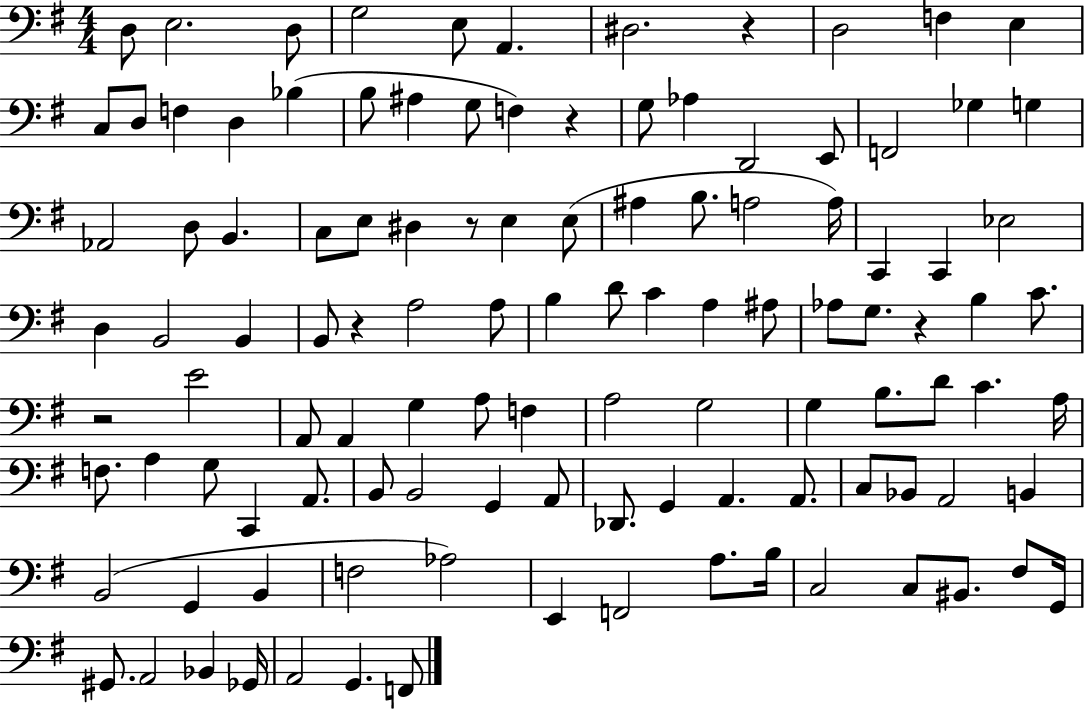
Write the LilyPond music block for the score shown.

{
  \clef bass
  \numericTimeSignature
  \time 4/4
  \key g \major
  d8 e2. d8 | g2 e8 a,4. | dis2. r4 | d2 f4 e4 | \break c8 d8 f4 d4 bes4( | b8 ais4 g8 f4) r4 | g8 aes4 d,2 e,8 | f,2 ges4 g4 | \break aes,2 d8 b,4. | c8 e8 dis4 r8 e4 e8( | ais4 b8. a2 a16) | c,4 c,4 ees2 | \break d4 b,2 b,4 | b,8 r4 a2 a8 | b4 d'8 c'4 a4 ais8 | aes8 g8. r4 b4 c'8. | \break r2 e'2 | a,8 a,4 g4 a8 f4 | a2 g2 | g4 b8. d'8 c'4. a16 | \break f8. a4 g8 c,4 a,8. | b,8 b,2 g,4 a,8 | des,8. g,4 a,4. a,8. | c8 bes,8 a,2 b,4 | \break b,2( g,4 b,4 | f2 aes2) | e,4 f,2 a8. b16 | c2 c8 bis,8. fis8 g,16 | \break gis,8. a,2 bes,4 ges,16 | a,2 g,4. f,8 | \bar "|."
}